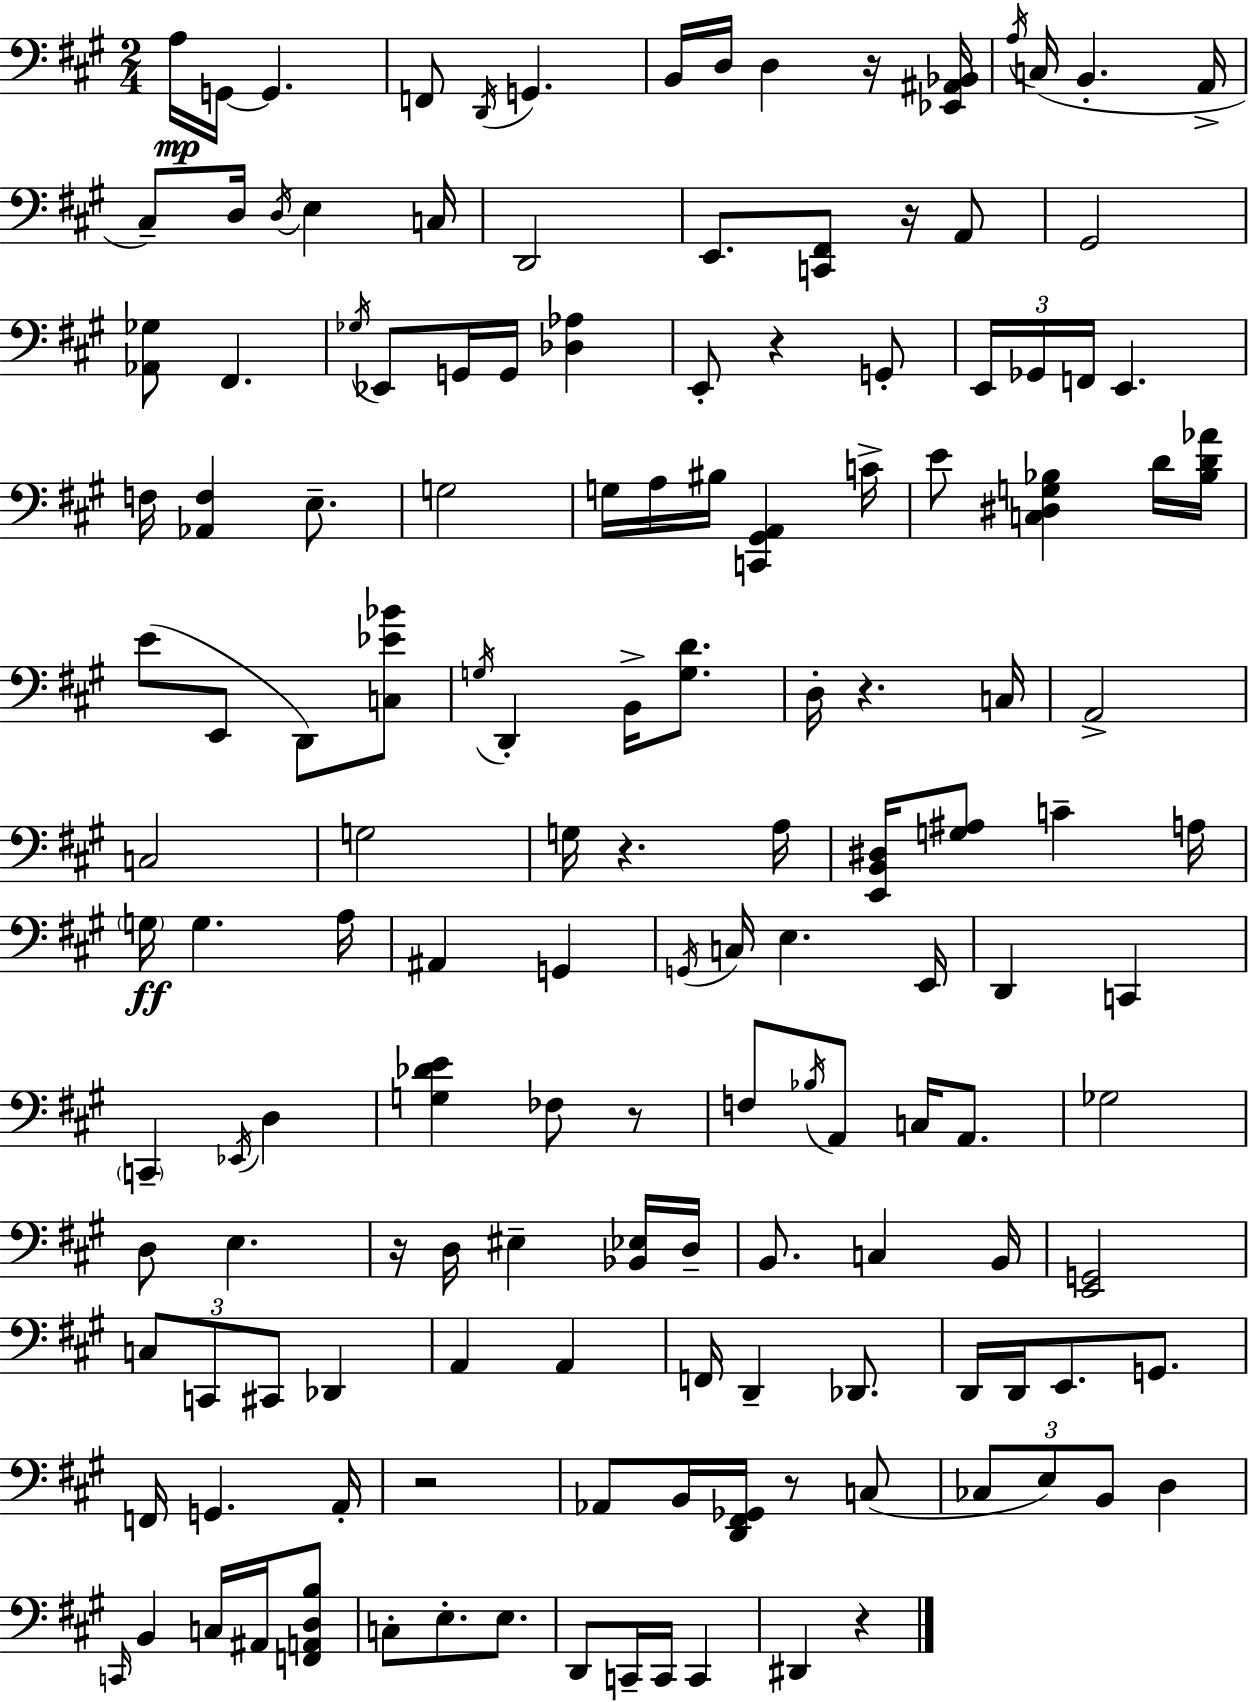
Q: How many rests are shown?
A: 10